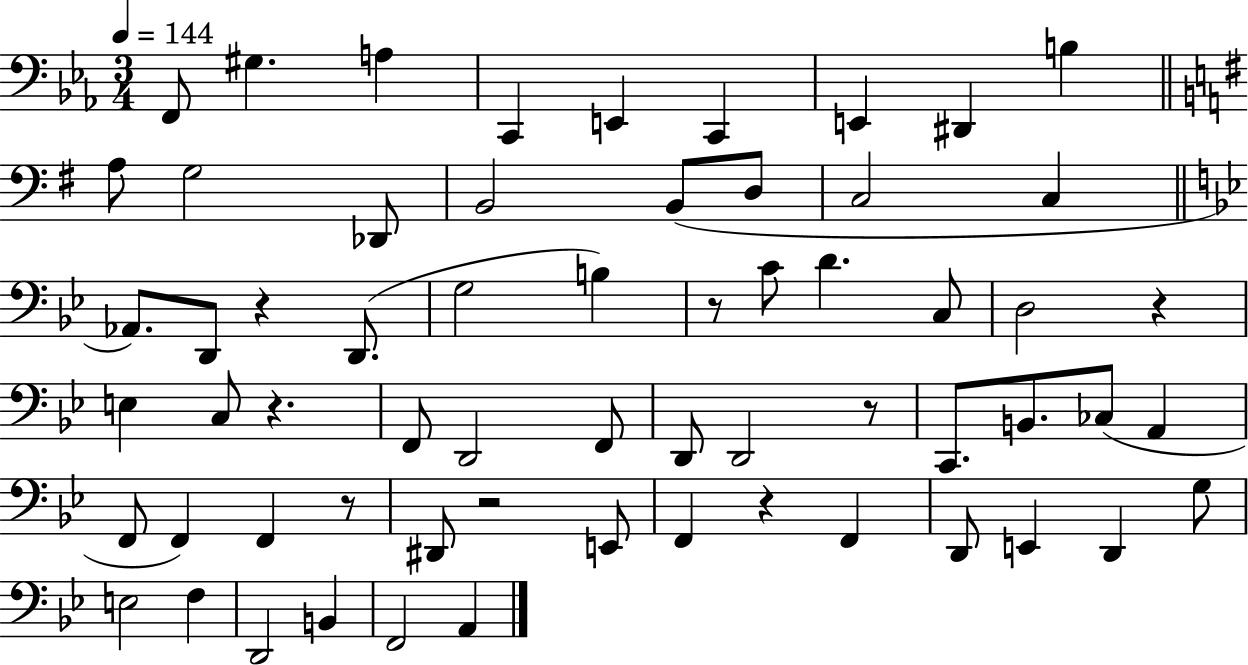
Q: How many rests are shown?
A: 8